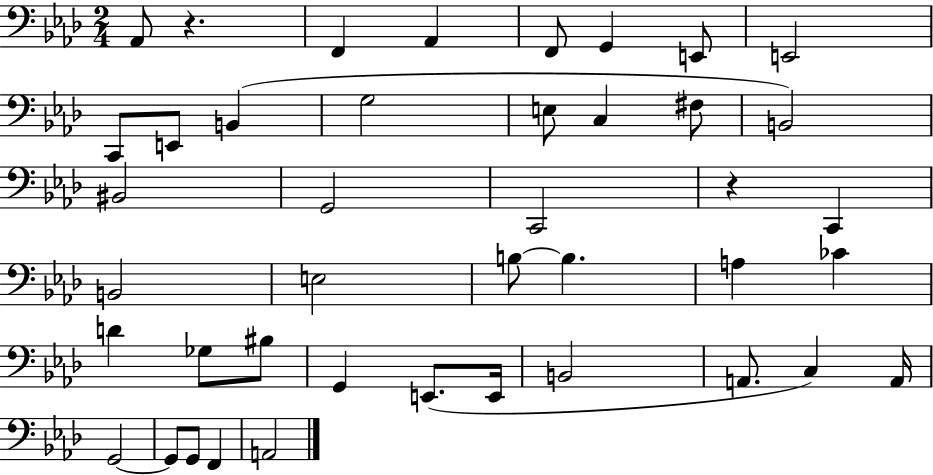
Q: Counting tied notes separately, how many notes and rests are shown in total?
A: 42